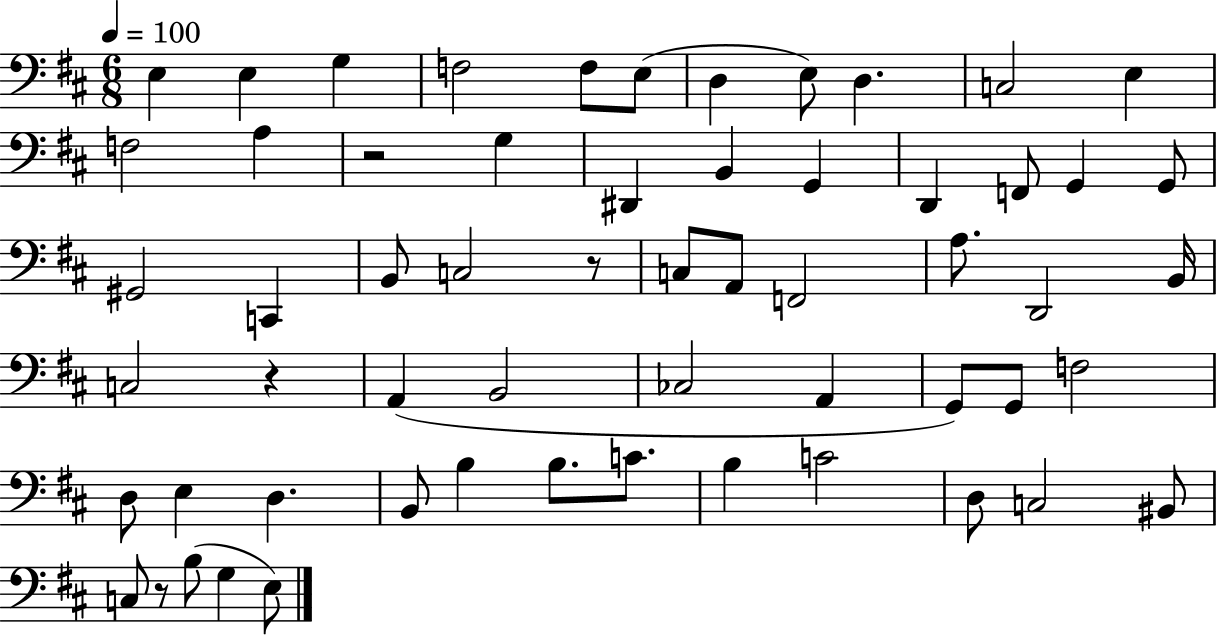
{
  \clef bass
  \numericTimeSignature
  \time 6/8
  \key d \major
  \tempo 4 = 100
  e4 e4 g4 | f2 f8 e8( | d4 e8) d4. | c2 e4 | \break f2 a4 | r2 g4 | dis,4 b,4 g,4 | d,4 f,8 g,4 g,8 | \break gis,2 c,4 | b,8 c2 r8 | c8 a,8 f,2 | a8. d,2 b,16 | \break c2 r4 | a,4( b,2 | ces2 a,4 | g,8) g,8 f2 | \break d8 e4 d4. | b,8 b4 b8. c'8. | b4 c'2 | d8 c2 bis,8 | \break c8 r8 b8( g4 e8) | \bar "|."
}